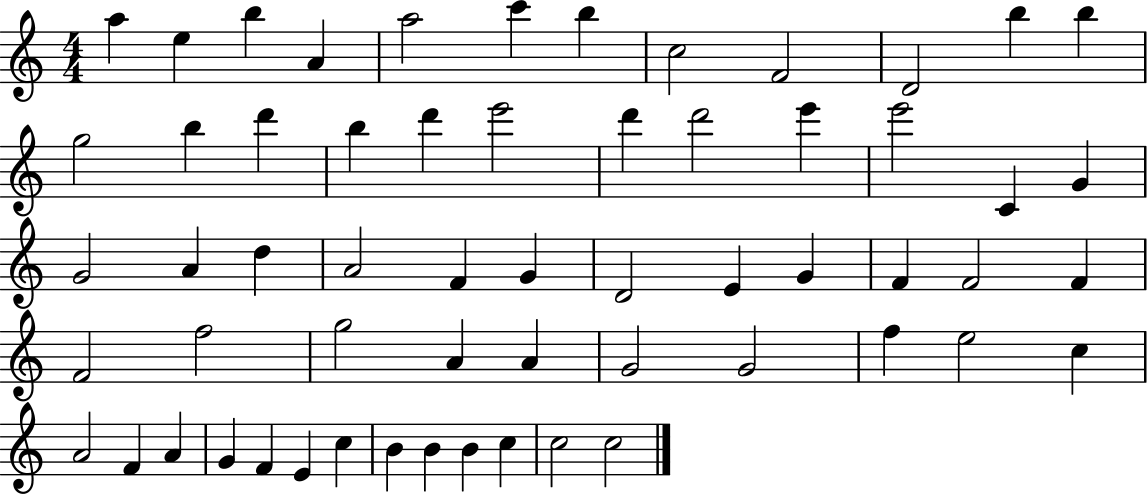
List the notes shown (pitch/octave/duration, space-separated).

A5/q E5/q B5/q A4/q A5/h C6/q B5/q C5/h F4/h D4/h B5/q B5/q G5/h B5/q D6/q B5/q D6/q E6/h D6/q D6/h E6/q E6/h C4/q G4/q G4/h A4/q D5/q A4/h F4/q G4/q D4/h E4/q G4/q F4/q F4/h F4/q F4/h F5/h G5/h A4/q A4/q G4/h G4/h F5/q E5/h C5/q A4/h F4/q A4/q G4/q F4/q E4/q C5/q B4/q B4/q B4/q C5/q C5/h C5/h